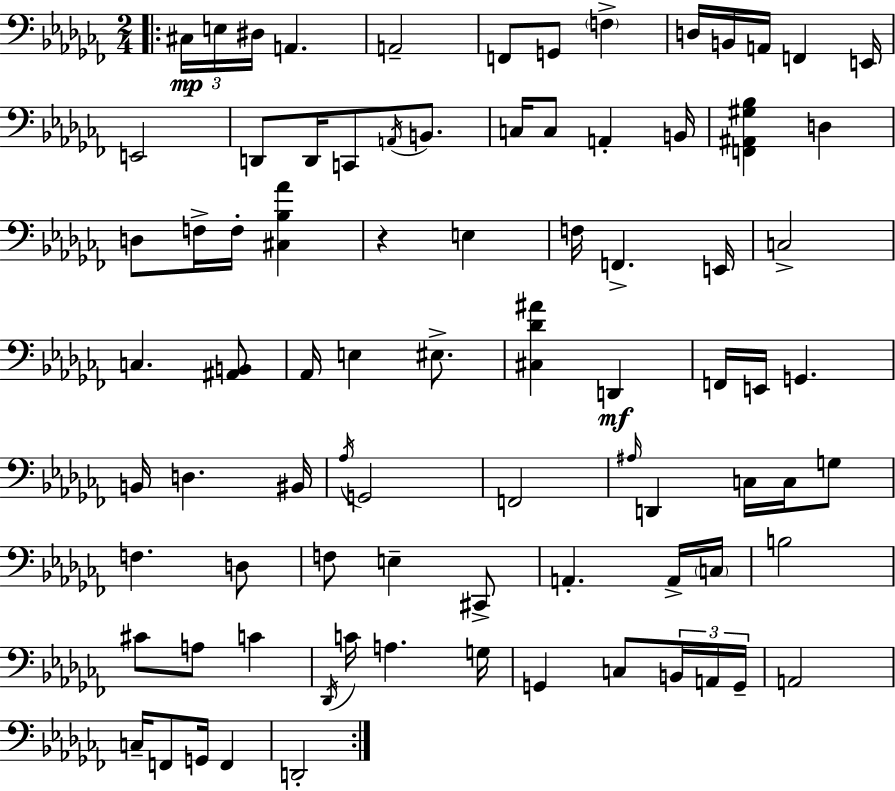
X:1
T:
M:2/4
L:1/8
K:Abm clef=bass
|: (3!mp!^C,/2 =E,/2 ^D,/2 =A,,3 | !tenuto!=A,,4 | =F,, =G,, !accent!=F,2 | =D,/2 =B,,/2 =A,,/2 =F,,2 =E,,/2 |
=E,,4 | =D,, =D,,/2 =C,, {/=A,,/2} =B,,3/2 | =C,/2 =C, .=A,,2 =B,,/2 | [=F,,^A,,^G,B,]2 =D,2 |
=D, !accent!=F,/2 .=F,/2 [^C,B,A]2 | z2 =E,2 | =F,/2 !accent!=F,,3 =E,,/2 | !accent!=C,4 |
=C,3 [^A,,=B,,] | A,,/2 =E,2 !accent!^E,3/2 | [^C,D^A]2 !mf!=D,,2 | =F,,/2 =E,,/2 =G,,3 |
=B,,/2 =D,3 ^B,,/2 | {/A,/2} =G,,4 | =F,,4 | {^A,/2} =D,,2 =C,/2 =C,/2 =G, |
=F,3 =D, | =F, !tenuto!=E,2 !accent!^C,, | .=A,,3 !accent!=A,,/2 =C,/2 | =B,4 |
^C =A, =C2 | {/D,,/2} =C/2 =A,3 =G,/2 | =G,,2 =C, (3=B,,/2 =A,,/2 !tenuto!=G,,/2 | =A,,4 |
!tenuto!=C,/2 =F,, =G,,/2 =F,,2 | .=D,,4 :|